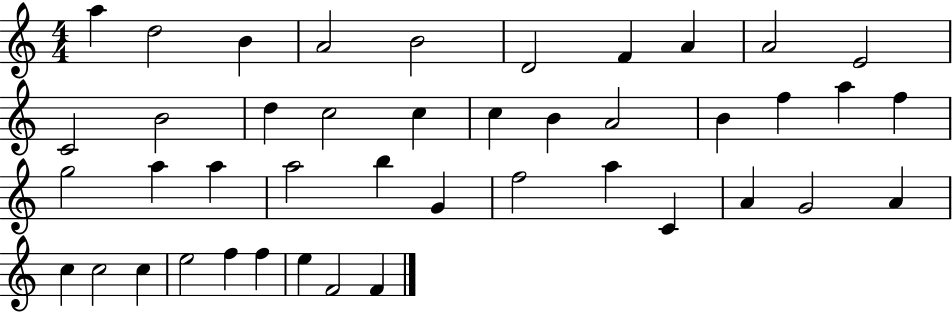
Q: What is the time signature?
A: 4/4